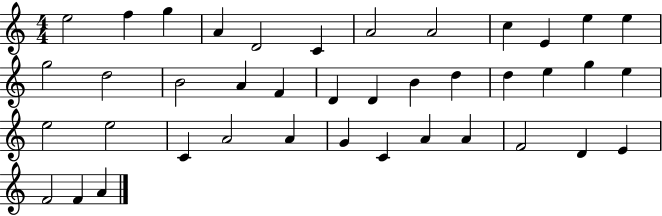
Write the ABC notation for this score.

X:1
T:
M:4/4
L:1/8
K:C
e4 f2 g2 | A2 D4 C2 | A4 A4 | c2 E2 e2 e2 |
g4 d4 | B4 A2 F2 | D2 D2 B2 d2 | d2 e2 g2 e2 |
e4 e4 | C2 A4 A2 | G2 C2 A2 A2 | F4 D2 E2 |
F4 F2 A2 |]